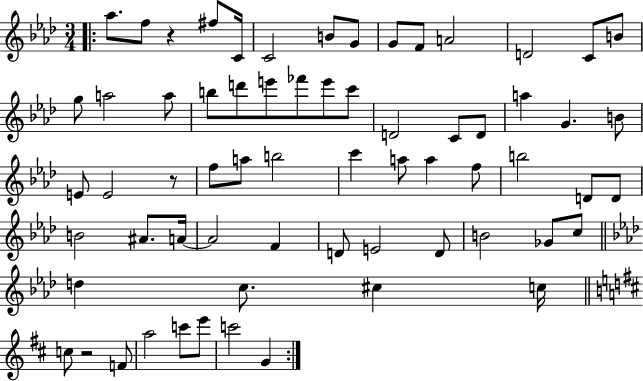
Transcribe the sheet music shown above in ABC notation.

X:1
T:
M:3/4
L:1/8
K:Ab
|: a3/2 f z2 ^f C/2 | C4 =B G | G F =A4 | =D4 C =B |
g =a4 =a | =b =d' =e' _f' =e' c' | =D4 C =D | =a2 G3 =B |
=E =E4 z | f =a =b4 | c'2 =a =a2 f | =b4 =D =D |
=B4 ^A3/2 =A/2- | =A4 F2 | =D =E4 =D | =B4 _G c ||
K:Fm
=d2 c3/2 ^c2 =c/2 ||
K:Bm
=c z4 =F | a4 =c' e' | =c'4 G2 :|